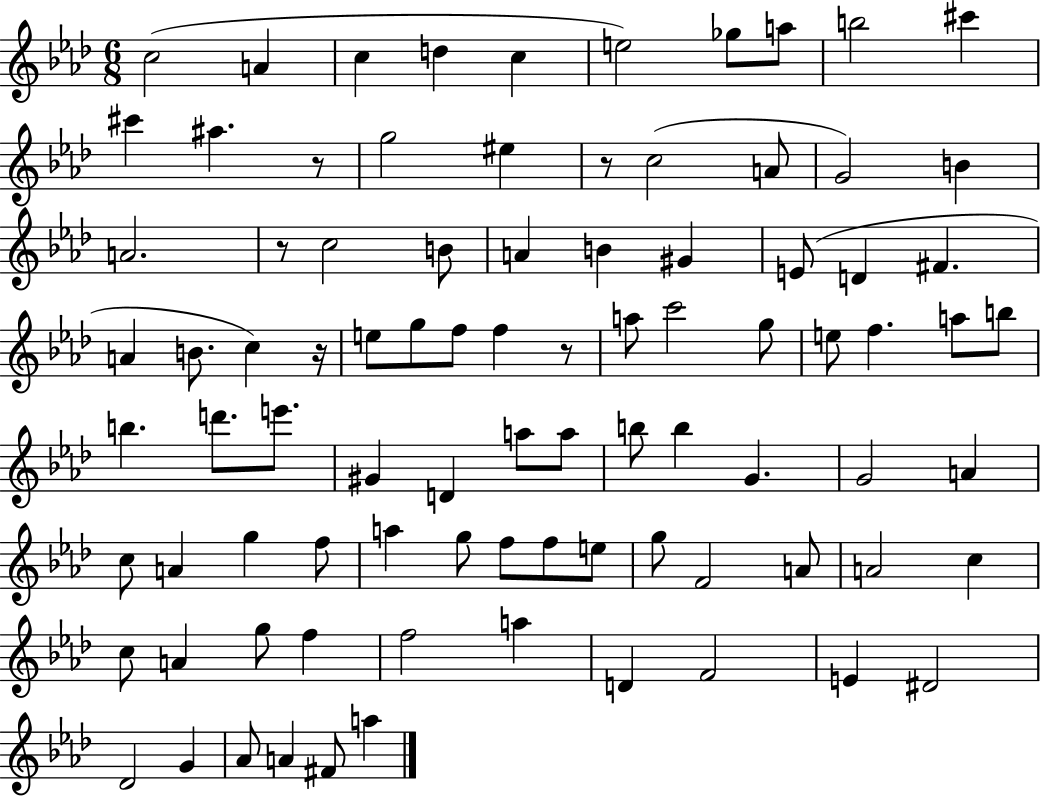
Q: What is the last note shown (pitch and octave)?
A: A5